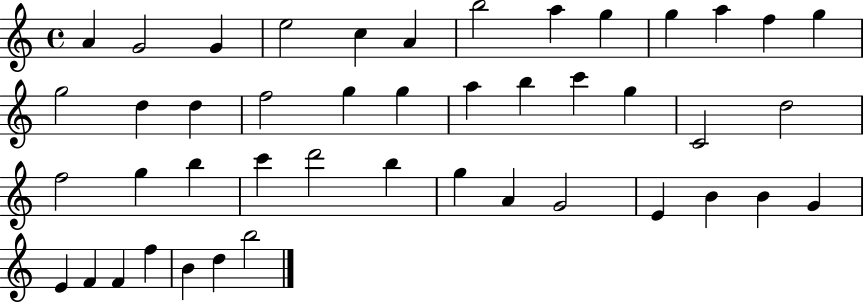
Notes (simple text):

A4/q G4/h G4/q E5/h C5/q A4/q B5/h A5/q G5/q G5/q A5/q F5/q G5/q G5/h D5/q D5/q F5/h G5/q G5/q A5/q B5/q C6/q G5/q C4/h D5/h F5/h G5/q B5/q C6/q D6/h B5/q G5/q A4/q G4/h E4/q B4/q B4/q G4/q E4/q F4/q F4/q F5/q B4/q D5/q B5/h